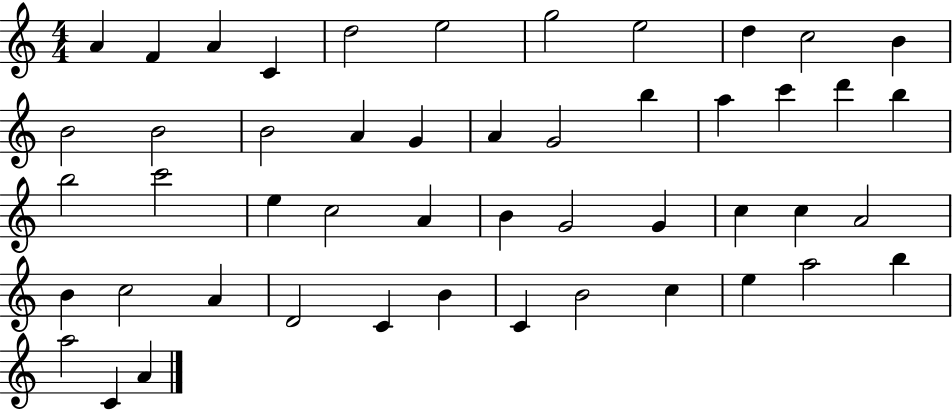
A4/q F4/q A4/q C4/q D5/h E5/h G5/h E5/h D5/q C5/h B4/q B4/h B4/h B4/h A4/q G4/q A4/q G4/h B5/q A5/q C6/q D6/q B5/q B5/h C6/h E5/q C5/h A4/q B4/q G4/h G4/q C5/q C5/q A4/h B4/q C5/h A4/q D4/h C4/q B4/q C4/q B4/h C5/q E5/q A5/h B5/q A5/h C4/q A4/q